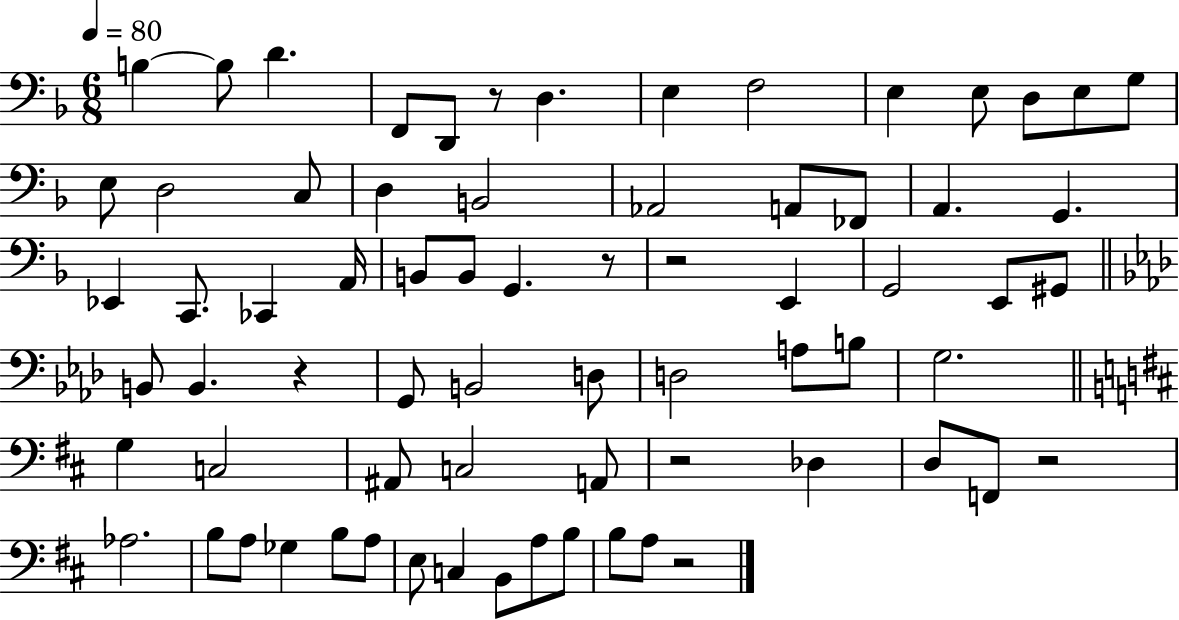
{
  \clef bass
  \numericTimeSignature
  \time 6/8
  \key f \major
  \tempo 4 = 80
  b4~ b8 d'4. | f,8 d,8 r8 d4. | e4 f2 | e4 e8 d8 e8 g8 | \break e8 d2 c8 | d4 b,2 | aes,2 a,8 fes,8 | a,4. g,4. | \break ees,4 c,8. ces,4 a,16 | b,8 b,8 g,4. r8 | r2 e,4 | g,2 e,8 gis,8 | \break \bar "||" \break \key aes \major b,8 b,4. r4 | g,8 b,2 d8 | d2 a8 b8 | g2. | \break \bar "||" \break \key d \major g4 c2 | ais,8 c2 a,8 | r2 des4 | d8 f,8 r2 | \break aes2. | b8 a8 ges4 b8 a8 | e8 c4 b,8 a8 b8 | b8 a8 r2 | \break \bar "|."
}